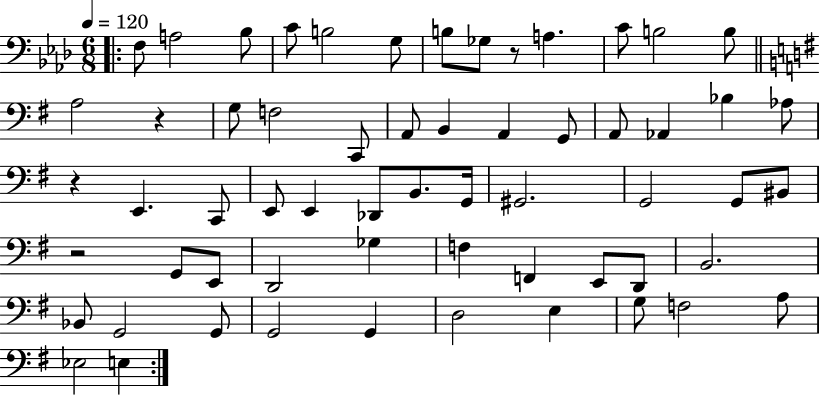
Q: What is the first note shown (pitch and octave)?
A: F3